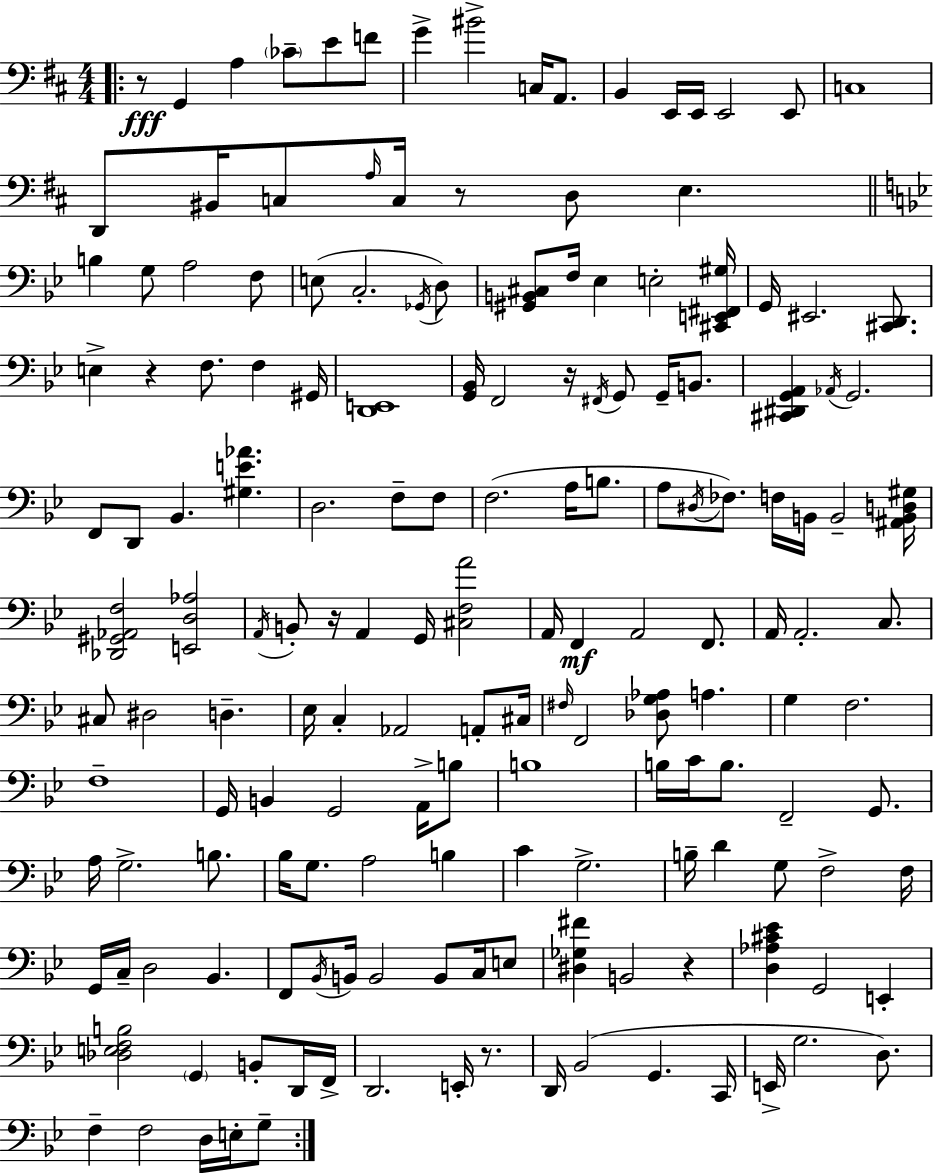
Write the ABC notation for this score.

X:1
T:
M:4/4
L:1/8
K:D clef=bass
|: !fff!z G,,2 A,2 !tenuto!_C E =F | !accent!G2 !accent!^B4 =C,/2 A,,3/2 | B,,2 E,,/2 E,,/2 E,,4 E,, | =C,8 |
D,, ^B,,/2 =C, {A,/2} =C,/2 z D, E,3 ||
K:Gm clef=bass
=B,2 G, A,4 F, | (=E, .C,6 {/_G,,/2} D,) | [^G,,=B,,^C,] F,/2 E,2 .=E,4 [^C,,=E,,^F,,^G,]/2 | G,,/2 ^E,,6 [^C,,D,,]3/2 |
!accent!=E,2 z2 F,3/2 F,2 ^G,,/2 | [D,,=E,,]8 | [G,,B,,]/2 F,,4 z/2 {/^F,,/2} G,, !tenuto!G,,/2 =B,,3/2 | [^C,,^D,,G,,A,,]2 {/_A,,/2} G,,6 |
F,, D,, B,,3 [^G,=E_A]3 | D,6 !tenuto!F, F, | (F,6 A,/2 =B,3/2 | A, {/^D,/2} _F,3/2) =F,/2 =B,,/2 !tenuto!=B,,4 [^A,,=B,,=D,^G,]/2 |
[_D,,^G,,_A,,F,]4 [=E,,=D,_A,]4 | {/A,,/2} .=B,, z/2 A,,2 G,,/2 [^C,F,A]4 | A,,/2 !mf!F,,2 A,,4 F,,3/2 | A,,/2 .A,,6 C,3/2 |
^C, ^D,4 !tenuto!=D,3 | E,/2 .C,2 _A,,4 .=A,, ^C,/2 | {^F,/2} =F,,4 [_D,G,_A,] =A,3 | G,2 F,6 |
!tenuto!F,8 | G,,/2 =B,,2 G,,4 !accent!A,,/2 =B, | =B,8 | =B,/2 C/2 =B,3/2 !tenuto!F,,4 G,,3/2 |
A,/2 !accent!G,6 =B,3/2 | B,/2 G,3/2 A,4 =B,2 | C2 !accent!G,6 | !tenuto!=B,/2 D2 G, !accent!F,4 F,/2 |
G,,/2 !tenuto!C,/2 D,4 B,,3 | F,, {/B,,/2} =B,,/2 =B,,4 =B,, C,/2 =E, | [^D,_G,^F]2 =B,,4 z2 | [D,_A,^CE]2 G,,4 .=E,,2 |
[_D,=E,F,=B,]4 G,,2 .=B,, =D,,/2 !accent!F,,/2 | D,,6 .=E,,/2 z3/2 | D,,/2 (B,,4 G,,3 C,,/2 | !accent!=E,,/2 G,6 D,3/2) |
!tenuto!F,2 F,4 D,/2 .=E,/2 !tenuto!G, :|